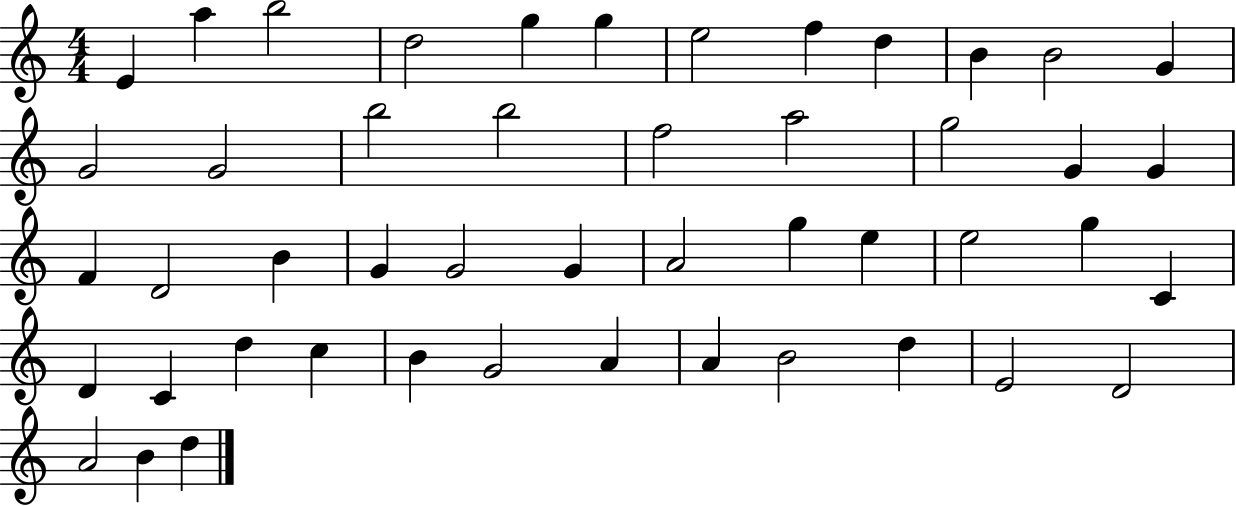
{
  \clef treble
  \numericTimeSignature
  \time 4/4
  \key c \major
  e'4 a''4 b''2 | d''2 g''4 g''4 | e''2 f''4 d''4 | b'4 b'2 g'4 | \break g'2 g'2 | b''2 b''2 | f''2 a''2 | g''2 g'4 g'4 | \break f'4 d'2 b'4 | g'4 g'2 g'4 | a'2 g''4 e''4 | e''2 g''4 c'4 | \break d'4 c'4 d''4 c''4 | b'4 g'2 a'4 | a'4 b'2 d''4 | e'2 d'2 | \break a'2 b'4 d''4 | \bar "|."
}